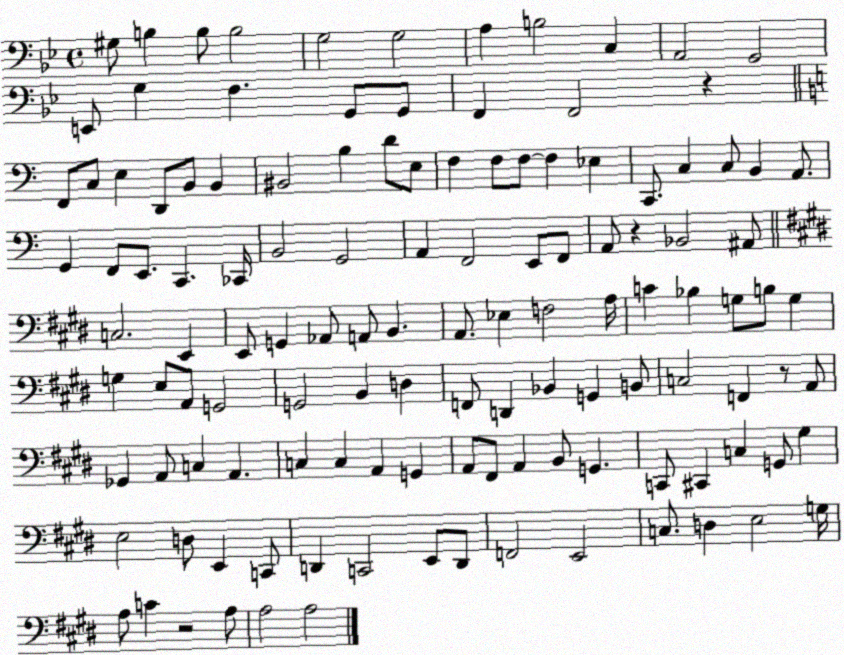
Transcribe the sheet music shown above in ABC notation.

X:1
T:
M:C
L:1/8
K:Bb clef=bass
^G, =B,2 =B, =B,4 | G,4 G,4 | A,2 =B,4 C,2 | A,,4 G,,4 |
=E,, G,2 F,3 G,, G,, | F,,2 F,,4 z2 ||
K:Am clef=bass
F,, C, E,2 D,, B,, B,,2 | ^B,,4 =B,2 D E, | F,2 F, F,- F,2 _E,2 | C,,3/2 C,2 C, B,,2 A,,3/2 |
G,,2 F,, E,,3/2 C,,3 _C,,/2 | B,,4 G,,4 | A,,2 F,,4 E,, F,, | A,, z2 _B,,4 ^A,, ||
K:E clef=bass
=C,6 E,,2 | E,, =G,,2 _A,, =A,, B,,3 | A,,3/2 _E,2 =F,4 A,/2 | =C2 _B,2 =G, =B, =G,2 |
=G,2 E, A,, =G,,4 | =G,,4 B,,2 =D,2 | =F,, =D,,2 _B,,2 =G,,2 =B,, | =C,4 =F,,2 z A,, |
_G,,2 A,, =C,2 A,,3 | =C,2 =C,2 A,,2 =G,,2 | A,, F,, A,,2 B,, =G,,3 | =C,, ^C,,2 =C,2 =G,, ^G,2 |
E,4 =D, E,,2 =C,, | =D,,2 =C,,4 E,, =D,, | =F,,4 E,,4 | =C,3/2 =D,2 E,4 =G,/2 |
A, =C2 z4 A, | A,4 A,4 |]